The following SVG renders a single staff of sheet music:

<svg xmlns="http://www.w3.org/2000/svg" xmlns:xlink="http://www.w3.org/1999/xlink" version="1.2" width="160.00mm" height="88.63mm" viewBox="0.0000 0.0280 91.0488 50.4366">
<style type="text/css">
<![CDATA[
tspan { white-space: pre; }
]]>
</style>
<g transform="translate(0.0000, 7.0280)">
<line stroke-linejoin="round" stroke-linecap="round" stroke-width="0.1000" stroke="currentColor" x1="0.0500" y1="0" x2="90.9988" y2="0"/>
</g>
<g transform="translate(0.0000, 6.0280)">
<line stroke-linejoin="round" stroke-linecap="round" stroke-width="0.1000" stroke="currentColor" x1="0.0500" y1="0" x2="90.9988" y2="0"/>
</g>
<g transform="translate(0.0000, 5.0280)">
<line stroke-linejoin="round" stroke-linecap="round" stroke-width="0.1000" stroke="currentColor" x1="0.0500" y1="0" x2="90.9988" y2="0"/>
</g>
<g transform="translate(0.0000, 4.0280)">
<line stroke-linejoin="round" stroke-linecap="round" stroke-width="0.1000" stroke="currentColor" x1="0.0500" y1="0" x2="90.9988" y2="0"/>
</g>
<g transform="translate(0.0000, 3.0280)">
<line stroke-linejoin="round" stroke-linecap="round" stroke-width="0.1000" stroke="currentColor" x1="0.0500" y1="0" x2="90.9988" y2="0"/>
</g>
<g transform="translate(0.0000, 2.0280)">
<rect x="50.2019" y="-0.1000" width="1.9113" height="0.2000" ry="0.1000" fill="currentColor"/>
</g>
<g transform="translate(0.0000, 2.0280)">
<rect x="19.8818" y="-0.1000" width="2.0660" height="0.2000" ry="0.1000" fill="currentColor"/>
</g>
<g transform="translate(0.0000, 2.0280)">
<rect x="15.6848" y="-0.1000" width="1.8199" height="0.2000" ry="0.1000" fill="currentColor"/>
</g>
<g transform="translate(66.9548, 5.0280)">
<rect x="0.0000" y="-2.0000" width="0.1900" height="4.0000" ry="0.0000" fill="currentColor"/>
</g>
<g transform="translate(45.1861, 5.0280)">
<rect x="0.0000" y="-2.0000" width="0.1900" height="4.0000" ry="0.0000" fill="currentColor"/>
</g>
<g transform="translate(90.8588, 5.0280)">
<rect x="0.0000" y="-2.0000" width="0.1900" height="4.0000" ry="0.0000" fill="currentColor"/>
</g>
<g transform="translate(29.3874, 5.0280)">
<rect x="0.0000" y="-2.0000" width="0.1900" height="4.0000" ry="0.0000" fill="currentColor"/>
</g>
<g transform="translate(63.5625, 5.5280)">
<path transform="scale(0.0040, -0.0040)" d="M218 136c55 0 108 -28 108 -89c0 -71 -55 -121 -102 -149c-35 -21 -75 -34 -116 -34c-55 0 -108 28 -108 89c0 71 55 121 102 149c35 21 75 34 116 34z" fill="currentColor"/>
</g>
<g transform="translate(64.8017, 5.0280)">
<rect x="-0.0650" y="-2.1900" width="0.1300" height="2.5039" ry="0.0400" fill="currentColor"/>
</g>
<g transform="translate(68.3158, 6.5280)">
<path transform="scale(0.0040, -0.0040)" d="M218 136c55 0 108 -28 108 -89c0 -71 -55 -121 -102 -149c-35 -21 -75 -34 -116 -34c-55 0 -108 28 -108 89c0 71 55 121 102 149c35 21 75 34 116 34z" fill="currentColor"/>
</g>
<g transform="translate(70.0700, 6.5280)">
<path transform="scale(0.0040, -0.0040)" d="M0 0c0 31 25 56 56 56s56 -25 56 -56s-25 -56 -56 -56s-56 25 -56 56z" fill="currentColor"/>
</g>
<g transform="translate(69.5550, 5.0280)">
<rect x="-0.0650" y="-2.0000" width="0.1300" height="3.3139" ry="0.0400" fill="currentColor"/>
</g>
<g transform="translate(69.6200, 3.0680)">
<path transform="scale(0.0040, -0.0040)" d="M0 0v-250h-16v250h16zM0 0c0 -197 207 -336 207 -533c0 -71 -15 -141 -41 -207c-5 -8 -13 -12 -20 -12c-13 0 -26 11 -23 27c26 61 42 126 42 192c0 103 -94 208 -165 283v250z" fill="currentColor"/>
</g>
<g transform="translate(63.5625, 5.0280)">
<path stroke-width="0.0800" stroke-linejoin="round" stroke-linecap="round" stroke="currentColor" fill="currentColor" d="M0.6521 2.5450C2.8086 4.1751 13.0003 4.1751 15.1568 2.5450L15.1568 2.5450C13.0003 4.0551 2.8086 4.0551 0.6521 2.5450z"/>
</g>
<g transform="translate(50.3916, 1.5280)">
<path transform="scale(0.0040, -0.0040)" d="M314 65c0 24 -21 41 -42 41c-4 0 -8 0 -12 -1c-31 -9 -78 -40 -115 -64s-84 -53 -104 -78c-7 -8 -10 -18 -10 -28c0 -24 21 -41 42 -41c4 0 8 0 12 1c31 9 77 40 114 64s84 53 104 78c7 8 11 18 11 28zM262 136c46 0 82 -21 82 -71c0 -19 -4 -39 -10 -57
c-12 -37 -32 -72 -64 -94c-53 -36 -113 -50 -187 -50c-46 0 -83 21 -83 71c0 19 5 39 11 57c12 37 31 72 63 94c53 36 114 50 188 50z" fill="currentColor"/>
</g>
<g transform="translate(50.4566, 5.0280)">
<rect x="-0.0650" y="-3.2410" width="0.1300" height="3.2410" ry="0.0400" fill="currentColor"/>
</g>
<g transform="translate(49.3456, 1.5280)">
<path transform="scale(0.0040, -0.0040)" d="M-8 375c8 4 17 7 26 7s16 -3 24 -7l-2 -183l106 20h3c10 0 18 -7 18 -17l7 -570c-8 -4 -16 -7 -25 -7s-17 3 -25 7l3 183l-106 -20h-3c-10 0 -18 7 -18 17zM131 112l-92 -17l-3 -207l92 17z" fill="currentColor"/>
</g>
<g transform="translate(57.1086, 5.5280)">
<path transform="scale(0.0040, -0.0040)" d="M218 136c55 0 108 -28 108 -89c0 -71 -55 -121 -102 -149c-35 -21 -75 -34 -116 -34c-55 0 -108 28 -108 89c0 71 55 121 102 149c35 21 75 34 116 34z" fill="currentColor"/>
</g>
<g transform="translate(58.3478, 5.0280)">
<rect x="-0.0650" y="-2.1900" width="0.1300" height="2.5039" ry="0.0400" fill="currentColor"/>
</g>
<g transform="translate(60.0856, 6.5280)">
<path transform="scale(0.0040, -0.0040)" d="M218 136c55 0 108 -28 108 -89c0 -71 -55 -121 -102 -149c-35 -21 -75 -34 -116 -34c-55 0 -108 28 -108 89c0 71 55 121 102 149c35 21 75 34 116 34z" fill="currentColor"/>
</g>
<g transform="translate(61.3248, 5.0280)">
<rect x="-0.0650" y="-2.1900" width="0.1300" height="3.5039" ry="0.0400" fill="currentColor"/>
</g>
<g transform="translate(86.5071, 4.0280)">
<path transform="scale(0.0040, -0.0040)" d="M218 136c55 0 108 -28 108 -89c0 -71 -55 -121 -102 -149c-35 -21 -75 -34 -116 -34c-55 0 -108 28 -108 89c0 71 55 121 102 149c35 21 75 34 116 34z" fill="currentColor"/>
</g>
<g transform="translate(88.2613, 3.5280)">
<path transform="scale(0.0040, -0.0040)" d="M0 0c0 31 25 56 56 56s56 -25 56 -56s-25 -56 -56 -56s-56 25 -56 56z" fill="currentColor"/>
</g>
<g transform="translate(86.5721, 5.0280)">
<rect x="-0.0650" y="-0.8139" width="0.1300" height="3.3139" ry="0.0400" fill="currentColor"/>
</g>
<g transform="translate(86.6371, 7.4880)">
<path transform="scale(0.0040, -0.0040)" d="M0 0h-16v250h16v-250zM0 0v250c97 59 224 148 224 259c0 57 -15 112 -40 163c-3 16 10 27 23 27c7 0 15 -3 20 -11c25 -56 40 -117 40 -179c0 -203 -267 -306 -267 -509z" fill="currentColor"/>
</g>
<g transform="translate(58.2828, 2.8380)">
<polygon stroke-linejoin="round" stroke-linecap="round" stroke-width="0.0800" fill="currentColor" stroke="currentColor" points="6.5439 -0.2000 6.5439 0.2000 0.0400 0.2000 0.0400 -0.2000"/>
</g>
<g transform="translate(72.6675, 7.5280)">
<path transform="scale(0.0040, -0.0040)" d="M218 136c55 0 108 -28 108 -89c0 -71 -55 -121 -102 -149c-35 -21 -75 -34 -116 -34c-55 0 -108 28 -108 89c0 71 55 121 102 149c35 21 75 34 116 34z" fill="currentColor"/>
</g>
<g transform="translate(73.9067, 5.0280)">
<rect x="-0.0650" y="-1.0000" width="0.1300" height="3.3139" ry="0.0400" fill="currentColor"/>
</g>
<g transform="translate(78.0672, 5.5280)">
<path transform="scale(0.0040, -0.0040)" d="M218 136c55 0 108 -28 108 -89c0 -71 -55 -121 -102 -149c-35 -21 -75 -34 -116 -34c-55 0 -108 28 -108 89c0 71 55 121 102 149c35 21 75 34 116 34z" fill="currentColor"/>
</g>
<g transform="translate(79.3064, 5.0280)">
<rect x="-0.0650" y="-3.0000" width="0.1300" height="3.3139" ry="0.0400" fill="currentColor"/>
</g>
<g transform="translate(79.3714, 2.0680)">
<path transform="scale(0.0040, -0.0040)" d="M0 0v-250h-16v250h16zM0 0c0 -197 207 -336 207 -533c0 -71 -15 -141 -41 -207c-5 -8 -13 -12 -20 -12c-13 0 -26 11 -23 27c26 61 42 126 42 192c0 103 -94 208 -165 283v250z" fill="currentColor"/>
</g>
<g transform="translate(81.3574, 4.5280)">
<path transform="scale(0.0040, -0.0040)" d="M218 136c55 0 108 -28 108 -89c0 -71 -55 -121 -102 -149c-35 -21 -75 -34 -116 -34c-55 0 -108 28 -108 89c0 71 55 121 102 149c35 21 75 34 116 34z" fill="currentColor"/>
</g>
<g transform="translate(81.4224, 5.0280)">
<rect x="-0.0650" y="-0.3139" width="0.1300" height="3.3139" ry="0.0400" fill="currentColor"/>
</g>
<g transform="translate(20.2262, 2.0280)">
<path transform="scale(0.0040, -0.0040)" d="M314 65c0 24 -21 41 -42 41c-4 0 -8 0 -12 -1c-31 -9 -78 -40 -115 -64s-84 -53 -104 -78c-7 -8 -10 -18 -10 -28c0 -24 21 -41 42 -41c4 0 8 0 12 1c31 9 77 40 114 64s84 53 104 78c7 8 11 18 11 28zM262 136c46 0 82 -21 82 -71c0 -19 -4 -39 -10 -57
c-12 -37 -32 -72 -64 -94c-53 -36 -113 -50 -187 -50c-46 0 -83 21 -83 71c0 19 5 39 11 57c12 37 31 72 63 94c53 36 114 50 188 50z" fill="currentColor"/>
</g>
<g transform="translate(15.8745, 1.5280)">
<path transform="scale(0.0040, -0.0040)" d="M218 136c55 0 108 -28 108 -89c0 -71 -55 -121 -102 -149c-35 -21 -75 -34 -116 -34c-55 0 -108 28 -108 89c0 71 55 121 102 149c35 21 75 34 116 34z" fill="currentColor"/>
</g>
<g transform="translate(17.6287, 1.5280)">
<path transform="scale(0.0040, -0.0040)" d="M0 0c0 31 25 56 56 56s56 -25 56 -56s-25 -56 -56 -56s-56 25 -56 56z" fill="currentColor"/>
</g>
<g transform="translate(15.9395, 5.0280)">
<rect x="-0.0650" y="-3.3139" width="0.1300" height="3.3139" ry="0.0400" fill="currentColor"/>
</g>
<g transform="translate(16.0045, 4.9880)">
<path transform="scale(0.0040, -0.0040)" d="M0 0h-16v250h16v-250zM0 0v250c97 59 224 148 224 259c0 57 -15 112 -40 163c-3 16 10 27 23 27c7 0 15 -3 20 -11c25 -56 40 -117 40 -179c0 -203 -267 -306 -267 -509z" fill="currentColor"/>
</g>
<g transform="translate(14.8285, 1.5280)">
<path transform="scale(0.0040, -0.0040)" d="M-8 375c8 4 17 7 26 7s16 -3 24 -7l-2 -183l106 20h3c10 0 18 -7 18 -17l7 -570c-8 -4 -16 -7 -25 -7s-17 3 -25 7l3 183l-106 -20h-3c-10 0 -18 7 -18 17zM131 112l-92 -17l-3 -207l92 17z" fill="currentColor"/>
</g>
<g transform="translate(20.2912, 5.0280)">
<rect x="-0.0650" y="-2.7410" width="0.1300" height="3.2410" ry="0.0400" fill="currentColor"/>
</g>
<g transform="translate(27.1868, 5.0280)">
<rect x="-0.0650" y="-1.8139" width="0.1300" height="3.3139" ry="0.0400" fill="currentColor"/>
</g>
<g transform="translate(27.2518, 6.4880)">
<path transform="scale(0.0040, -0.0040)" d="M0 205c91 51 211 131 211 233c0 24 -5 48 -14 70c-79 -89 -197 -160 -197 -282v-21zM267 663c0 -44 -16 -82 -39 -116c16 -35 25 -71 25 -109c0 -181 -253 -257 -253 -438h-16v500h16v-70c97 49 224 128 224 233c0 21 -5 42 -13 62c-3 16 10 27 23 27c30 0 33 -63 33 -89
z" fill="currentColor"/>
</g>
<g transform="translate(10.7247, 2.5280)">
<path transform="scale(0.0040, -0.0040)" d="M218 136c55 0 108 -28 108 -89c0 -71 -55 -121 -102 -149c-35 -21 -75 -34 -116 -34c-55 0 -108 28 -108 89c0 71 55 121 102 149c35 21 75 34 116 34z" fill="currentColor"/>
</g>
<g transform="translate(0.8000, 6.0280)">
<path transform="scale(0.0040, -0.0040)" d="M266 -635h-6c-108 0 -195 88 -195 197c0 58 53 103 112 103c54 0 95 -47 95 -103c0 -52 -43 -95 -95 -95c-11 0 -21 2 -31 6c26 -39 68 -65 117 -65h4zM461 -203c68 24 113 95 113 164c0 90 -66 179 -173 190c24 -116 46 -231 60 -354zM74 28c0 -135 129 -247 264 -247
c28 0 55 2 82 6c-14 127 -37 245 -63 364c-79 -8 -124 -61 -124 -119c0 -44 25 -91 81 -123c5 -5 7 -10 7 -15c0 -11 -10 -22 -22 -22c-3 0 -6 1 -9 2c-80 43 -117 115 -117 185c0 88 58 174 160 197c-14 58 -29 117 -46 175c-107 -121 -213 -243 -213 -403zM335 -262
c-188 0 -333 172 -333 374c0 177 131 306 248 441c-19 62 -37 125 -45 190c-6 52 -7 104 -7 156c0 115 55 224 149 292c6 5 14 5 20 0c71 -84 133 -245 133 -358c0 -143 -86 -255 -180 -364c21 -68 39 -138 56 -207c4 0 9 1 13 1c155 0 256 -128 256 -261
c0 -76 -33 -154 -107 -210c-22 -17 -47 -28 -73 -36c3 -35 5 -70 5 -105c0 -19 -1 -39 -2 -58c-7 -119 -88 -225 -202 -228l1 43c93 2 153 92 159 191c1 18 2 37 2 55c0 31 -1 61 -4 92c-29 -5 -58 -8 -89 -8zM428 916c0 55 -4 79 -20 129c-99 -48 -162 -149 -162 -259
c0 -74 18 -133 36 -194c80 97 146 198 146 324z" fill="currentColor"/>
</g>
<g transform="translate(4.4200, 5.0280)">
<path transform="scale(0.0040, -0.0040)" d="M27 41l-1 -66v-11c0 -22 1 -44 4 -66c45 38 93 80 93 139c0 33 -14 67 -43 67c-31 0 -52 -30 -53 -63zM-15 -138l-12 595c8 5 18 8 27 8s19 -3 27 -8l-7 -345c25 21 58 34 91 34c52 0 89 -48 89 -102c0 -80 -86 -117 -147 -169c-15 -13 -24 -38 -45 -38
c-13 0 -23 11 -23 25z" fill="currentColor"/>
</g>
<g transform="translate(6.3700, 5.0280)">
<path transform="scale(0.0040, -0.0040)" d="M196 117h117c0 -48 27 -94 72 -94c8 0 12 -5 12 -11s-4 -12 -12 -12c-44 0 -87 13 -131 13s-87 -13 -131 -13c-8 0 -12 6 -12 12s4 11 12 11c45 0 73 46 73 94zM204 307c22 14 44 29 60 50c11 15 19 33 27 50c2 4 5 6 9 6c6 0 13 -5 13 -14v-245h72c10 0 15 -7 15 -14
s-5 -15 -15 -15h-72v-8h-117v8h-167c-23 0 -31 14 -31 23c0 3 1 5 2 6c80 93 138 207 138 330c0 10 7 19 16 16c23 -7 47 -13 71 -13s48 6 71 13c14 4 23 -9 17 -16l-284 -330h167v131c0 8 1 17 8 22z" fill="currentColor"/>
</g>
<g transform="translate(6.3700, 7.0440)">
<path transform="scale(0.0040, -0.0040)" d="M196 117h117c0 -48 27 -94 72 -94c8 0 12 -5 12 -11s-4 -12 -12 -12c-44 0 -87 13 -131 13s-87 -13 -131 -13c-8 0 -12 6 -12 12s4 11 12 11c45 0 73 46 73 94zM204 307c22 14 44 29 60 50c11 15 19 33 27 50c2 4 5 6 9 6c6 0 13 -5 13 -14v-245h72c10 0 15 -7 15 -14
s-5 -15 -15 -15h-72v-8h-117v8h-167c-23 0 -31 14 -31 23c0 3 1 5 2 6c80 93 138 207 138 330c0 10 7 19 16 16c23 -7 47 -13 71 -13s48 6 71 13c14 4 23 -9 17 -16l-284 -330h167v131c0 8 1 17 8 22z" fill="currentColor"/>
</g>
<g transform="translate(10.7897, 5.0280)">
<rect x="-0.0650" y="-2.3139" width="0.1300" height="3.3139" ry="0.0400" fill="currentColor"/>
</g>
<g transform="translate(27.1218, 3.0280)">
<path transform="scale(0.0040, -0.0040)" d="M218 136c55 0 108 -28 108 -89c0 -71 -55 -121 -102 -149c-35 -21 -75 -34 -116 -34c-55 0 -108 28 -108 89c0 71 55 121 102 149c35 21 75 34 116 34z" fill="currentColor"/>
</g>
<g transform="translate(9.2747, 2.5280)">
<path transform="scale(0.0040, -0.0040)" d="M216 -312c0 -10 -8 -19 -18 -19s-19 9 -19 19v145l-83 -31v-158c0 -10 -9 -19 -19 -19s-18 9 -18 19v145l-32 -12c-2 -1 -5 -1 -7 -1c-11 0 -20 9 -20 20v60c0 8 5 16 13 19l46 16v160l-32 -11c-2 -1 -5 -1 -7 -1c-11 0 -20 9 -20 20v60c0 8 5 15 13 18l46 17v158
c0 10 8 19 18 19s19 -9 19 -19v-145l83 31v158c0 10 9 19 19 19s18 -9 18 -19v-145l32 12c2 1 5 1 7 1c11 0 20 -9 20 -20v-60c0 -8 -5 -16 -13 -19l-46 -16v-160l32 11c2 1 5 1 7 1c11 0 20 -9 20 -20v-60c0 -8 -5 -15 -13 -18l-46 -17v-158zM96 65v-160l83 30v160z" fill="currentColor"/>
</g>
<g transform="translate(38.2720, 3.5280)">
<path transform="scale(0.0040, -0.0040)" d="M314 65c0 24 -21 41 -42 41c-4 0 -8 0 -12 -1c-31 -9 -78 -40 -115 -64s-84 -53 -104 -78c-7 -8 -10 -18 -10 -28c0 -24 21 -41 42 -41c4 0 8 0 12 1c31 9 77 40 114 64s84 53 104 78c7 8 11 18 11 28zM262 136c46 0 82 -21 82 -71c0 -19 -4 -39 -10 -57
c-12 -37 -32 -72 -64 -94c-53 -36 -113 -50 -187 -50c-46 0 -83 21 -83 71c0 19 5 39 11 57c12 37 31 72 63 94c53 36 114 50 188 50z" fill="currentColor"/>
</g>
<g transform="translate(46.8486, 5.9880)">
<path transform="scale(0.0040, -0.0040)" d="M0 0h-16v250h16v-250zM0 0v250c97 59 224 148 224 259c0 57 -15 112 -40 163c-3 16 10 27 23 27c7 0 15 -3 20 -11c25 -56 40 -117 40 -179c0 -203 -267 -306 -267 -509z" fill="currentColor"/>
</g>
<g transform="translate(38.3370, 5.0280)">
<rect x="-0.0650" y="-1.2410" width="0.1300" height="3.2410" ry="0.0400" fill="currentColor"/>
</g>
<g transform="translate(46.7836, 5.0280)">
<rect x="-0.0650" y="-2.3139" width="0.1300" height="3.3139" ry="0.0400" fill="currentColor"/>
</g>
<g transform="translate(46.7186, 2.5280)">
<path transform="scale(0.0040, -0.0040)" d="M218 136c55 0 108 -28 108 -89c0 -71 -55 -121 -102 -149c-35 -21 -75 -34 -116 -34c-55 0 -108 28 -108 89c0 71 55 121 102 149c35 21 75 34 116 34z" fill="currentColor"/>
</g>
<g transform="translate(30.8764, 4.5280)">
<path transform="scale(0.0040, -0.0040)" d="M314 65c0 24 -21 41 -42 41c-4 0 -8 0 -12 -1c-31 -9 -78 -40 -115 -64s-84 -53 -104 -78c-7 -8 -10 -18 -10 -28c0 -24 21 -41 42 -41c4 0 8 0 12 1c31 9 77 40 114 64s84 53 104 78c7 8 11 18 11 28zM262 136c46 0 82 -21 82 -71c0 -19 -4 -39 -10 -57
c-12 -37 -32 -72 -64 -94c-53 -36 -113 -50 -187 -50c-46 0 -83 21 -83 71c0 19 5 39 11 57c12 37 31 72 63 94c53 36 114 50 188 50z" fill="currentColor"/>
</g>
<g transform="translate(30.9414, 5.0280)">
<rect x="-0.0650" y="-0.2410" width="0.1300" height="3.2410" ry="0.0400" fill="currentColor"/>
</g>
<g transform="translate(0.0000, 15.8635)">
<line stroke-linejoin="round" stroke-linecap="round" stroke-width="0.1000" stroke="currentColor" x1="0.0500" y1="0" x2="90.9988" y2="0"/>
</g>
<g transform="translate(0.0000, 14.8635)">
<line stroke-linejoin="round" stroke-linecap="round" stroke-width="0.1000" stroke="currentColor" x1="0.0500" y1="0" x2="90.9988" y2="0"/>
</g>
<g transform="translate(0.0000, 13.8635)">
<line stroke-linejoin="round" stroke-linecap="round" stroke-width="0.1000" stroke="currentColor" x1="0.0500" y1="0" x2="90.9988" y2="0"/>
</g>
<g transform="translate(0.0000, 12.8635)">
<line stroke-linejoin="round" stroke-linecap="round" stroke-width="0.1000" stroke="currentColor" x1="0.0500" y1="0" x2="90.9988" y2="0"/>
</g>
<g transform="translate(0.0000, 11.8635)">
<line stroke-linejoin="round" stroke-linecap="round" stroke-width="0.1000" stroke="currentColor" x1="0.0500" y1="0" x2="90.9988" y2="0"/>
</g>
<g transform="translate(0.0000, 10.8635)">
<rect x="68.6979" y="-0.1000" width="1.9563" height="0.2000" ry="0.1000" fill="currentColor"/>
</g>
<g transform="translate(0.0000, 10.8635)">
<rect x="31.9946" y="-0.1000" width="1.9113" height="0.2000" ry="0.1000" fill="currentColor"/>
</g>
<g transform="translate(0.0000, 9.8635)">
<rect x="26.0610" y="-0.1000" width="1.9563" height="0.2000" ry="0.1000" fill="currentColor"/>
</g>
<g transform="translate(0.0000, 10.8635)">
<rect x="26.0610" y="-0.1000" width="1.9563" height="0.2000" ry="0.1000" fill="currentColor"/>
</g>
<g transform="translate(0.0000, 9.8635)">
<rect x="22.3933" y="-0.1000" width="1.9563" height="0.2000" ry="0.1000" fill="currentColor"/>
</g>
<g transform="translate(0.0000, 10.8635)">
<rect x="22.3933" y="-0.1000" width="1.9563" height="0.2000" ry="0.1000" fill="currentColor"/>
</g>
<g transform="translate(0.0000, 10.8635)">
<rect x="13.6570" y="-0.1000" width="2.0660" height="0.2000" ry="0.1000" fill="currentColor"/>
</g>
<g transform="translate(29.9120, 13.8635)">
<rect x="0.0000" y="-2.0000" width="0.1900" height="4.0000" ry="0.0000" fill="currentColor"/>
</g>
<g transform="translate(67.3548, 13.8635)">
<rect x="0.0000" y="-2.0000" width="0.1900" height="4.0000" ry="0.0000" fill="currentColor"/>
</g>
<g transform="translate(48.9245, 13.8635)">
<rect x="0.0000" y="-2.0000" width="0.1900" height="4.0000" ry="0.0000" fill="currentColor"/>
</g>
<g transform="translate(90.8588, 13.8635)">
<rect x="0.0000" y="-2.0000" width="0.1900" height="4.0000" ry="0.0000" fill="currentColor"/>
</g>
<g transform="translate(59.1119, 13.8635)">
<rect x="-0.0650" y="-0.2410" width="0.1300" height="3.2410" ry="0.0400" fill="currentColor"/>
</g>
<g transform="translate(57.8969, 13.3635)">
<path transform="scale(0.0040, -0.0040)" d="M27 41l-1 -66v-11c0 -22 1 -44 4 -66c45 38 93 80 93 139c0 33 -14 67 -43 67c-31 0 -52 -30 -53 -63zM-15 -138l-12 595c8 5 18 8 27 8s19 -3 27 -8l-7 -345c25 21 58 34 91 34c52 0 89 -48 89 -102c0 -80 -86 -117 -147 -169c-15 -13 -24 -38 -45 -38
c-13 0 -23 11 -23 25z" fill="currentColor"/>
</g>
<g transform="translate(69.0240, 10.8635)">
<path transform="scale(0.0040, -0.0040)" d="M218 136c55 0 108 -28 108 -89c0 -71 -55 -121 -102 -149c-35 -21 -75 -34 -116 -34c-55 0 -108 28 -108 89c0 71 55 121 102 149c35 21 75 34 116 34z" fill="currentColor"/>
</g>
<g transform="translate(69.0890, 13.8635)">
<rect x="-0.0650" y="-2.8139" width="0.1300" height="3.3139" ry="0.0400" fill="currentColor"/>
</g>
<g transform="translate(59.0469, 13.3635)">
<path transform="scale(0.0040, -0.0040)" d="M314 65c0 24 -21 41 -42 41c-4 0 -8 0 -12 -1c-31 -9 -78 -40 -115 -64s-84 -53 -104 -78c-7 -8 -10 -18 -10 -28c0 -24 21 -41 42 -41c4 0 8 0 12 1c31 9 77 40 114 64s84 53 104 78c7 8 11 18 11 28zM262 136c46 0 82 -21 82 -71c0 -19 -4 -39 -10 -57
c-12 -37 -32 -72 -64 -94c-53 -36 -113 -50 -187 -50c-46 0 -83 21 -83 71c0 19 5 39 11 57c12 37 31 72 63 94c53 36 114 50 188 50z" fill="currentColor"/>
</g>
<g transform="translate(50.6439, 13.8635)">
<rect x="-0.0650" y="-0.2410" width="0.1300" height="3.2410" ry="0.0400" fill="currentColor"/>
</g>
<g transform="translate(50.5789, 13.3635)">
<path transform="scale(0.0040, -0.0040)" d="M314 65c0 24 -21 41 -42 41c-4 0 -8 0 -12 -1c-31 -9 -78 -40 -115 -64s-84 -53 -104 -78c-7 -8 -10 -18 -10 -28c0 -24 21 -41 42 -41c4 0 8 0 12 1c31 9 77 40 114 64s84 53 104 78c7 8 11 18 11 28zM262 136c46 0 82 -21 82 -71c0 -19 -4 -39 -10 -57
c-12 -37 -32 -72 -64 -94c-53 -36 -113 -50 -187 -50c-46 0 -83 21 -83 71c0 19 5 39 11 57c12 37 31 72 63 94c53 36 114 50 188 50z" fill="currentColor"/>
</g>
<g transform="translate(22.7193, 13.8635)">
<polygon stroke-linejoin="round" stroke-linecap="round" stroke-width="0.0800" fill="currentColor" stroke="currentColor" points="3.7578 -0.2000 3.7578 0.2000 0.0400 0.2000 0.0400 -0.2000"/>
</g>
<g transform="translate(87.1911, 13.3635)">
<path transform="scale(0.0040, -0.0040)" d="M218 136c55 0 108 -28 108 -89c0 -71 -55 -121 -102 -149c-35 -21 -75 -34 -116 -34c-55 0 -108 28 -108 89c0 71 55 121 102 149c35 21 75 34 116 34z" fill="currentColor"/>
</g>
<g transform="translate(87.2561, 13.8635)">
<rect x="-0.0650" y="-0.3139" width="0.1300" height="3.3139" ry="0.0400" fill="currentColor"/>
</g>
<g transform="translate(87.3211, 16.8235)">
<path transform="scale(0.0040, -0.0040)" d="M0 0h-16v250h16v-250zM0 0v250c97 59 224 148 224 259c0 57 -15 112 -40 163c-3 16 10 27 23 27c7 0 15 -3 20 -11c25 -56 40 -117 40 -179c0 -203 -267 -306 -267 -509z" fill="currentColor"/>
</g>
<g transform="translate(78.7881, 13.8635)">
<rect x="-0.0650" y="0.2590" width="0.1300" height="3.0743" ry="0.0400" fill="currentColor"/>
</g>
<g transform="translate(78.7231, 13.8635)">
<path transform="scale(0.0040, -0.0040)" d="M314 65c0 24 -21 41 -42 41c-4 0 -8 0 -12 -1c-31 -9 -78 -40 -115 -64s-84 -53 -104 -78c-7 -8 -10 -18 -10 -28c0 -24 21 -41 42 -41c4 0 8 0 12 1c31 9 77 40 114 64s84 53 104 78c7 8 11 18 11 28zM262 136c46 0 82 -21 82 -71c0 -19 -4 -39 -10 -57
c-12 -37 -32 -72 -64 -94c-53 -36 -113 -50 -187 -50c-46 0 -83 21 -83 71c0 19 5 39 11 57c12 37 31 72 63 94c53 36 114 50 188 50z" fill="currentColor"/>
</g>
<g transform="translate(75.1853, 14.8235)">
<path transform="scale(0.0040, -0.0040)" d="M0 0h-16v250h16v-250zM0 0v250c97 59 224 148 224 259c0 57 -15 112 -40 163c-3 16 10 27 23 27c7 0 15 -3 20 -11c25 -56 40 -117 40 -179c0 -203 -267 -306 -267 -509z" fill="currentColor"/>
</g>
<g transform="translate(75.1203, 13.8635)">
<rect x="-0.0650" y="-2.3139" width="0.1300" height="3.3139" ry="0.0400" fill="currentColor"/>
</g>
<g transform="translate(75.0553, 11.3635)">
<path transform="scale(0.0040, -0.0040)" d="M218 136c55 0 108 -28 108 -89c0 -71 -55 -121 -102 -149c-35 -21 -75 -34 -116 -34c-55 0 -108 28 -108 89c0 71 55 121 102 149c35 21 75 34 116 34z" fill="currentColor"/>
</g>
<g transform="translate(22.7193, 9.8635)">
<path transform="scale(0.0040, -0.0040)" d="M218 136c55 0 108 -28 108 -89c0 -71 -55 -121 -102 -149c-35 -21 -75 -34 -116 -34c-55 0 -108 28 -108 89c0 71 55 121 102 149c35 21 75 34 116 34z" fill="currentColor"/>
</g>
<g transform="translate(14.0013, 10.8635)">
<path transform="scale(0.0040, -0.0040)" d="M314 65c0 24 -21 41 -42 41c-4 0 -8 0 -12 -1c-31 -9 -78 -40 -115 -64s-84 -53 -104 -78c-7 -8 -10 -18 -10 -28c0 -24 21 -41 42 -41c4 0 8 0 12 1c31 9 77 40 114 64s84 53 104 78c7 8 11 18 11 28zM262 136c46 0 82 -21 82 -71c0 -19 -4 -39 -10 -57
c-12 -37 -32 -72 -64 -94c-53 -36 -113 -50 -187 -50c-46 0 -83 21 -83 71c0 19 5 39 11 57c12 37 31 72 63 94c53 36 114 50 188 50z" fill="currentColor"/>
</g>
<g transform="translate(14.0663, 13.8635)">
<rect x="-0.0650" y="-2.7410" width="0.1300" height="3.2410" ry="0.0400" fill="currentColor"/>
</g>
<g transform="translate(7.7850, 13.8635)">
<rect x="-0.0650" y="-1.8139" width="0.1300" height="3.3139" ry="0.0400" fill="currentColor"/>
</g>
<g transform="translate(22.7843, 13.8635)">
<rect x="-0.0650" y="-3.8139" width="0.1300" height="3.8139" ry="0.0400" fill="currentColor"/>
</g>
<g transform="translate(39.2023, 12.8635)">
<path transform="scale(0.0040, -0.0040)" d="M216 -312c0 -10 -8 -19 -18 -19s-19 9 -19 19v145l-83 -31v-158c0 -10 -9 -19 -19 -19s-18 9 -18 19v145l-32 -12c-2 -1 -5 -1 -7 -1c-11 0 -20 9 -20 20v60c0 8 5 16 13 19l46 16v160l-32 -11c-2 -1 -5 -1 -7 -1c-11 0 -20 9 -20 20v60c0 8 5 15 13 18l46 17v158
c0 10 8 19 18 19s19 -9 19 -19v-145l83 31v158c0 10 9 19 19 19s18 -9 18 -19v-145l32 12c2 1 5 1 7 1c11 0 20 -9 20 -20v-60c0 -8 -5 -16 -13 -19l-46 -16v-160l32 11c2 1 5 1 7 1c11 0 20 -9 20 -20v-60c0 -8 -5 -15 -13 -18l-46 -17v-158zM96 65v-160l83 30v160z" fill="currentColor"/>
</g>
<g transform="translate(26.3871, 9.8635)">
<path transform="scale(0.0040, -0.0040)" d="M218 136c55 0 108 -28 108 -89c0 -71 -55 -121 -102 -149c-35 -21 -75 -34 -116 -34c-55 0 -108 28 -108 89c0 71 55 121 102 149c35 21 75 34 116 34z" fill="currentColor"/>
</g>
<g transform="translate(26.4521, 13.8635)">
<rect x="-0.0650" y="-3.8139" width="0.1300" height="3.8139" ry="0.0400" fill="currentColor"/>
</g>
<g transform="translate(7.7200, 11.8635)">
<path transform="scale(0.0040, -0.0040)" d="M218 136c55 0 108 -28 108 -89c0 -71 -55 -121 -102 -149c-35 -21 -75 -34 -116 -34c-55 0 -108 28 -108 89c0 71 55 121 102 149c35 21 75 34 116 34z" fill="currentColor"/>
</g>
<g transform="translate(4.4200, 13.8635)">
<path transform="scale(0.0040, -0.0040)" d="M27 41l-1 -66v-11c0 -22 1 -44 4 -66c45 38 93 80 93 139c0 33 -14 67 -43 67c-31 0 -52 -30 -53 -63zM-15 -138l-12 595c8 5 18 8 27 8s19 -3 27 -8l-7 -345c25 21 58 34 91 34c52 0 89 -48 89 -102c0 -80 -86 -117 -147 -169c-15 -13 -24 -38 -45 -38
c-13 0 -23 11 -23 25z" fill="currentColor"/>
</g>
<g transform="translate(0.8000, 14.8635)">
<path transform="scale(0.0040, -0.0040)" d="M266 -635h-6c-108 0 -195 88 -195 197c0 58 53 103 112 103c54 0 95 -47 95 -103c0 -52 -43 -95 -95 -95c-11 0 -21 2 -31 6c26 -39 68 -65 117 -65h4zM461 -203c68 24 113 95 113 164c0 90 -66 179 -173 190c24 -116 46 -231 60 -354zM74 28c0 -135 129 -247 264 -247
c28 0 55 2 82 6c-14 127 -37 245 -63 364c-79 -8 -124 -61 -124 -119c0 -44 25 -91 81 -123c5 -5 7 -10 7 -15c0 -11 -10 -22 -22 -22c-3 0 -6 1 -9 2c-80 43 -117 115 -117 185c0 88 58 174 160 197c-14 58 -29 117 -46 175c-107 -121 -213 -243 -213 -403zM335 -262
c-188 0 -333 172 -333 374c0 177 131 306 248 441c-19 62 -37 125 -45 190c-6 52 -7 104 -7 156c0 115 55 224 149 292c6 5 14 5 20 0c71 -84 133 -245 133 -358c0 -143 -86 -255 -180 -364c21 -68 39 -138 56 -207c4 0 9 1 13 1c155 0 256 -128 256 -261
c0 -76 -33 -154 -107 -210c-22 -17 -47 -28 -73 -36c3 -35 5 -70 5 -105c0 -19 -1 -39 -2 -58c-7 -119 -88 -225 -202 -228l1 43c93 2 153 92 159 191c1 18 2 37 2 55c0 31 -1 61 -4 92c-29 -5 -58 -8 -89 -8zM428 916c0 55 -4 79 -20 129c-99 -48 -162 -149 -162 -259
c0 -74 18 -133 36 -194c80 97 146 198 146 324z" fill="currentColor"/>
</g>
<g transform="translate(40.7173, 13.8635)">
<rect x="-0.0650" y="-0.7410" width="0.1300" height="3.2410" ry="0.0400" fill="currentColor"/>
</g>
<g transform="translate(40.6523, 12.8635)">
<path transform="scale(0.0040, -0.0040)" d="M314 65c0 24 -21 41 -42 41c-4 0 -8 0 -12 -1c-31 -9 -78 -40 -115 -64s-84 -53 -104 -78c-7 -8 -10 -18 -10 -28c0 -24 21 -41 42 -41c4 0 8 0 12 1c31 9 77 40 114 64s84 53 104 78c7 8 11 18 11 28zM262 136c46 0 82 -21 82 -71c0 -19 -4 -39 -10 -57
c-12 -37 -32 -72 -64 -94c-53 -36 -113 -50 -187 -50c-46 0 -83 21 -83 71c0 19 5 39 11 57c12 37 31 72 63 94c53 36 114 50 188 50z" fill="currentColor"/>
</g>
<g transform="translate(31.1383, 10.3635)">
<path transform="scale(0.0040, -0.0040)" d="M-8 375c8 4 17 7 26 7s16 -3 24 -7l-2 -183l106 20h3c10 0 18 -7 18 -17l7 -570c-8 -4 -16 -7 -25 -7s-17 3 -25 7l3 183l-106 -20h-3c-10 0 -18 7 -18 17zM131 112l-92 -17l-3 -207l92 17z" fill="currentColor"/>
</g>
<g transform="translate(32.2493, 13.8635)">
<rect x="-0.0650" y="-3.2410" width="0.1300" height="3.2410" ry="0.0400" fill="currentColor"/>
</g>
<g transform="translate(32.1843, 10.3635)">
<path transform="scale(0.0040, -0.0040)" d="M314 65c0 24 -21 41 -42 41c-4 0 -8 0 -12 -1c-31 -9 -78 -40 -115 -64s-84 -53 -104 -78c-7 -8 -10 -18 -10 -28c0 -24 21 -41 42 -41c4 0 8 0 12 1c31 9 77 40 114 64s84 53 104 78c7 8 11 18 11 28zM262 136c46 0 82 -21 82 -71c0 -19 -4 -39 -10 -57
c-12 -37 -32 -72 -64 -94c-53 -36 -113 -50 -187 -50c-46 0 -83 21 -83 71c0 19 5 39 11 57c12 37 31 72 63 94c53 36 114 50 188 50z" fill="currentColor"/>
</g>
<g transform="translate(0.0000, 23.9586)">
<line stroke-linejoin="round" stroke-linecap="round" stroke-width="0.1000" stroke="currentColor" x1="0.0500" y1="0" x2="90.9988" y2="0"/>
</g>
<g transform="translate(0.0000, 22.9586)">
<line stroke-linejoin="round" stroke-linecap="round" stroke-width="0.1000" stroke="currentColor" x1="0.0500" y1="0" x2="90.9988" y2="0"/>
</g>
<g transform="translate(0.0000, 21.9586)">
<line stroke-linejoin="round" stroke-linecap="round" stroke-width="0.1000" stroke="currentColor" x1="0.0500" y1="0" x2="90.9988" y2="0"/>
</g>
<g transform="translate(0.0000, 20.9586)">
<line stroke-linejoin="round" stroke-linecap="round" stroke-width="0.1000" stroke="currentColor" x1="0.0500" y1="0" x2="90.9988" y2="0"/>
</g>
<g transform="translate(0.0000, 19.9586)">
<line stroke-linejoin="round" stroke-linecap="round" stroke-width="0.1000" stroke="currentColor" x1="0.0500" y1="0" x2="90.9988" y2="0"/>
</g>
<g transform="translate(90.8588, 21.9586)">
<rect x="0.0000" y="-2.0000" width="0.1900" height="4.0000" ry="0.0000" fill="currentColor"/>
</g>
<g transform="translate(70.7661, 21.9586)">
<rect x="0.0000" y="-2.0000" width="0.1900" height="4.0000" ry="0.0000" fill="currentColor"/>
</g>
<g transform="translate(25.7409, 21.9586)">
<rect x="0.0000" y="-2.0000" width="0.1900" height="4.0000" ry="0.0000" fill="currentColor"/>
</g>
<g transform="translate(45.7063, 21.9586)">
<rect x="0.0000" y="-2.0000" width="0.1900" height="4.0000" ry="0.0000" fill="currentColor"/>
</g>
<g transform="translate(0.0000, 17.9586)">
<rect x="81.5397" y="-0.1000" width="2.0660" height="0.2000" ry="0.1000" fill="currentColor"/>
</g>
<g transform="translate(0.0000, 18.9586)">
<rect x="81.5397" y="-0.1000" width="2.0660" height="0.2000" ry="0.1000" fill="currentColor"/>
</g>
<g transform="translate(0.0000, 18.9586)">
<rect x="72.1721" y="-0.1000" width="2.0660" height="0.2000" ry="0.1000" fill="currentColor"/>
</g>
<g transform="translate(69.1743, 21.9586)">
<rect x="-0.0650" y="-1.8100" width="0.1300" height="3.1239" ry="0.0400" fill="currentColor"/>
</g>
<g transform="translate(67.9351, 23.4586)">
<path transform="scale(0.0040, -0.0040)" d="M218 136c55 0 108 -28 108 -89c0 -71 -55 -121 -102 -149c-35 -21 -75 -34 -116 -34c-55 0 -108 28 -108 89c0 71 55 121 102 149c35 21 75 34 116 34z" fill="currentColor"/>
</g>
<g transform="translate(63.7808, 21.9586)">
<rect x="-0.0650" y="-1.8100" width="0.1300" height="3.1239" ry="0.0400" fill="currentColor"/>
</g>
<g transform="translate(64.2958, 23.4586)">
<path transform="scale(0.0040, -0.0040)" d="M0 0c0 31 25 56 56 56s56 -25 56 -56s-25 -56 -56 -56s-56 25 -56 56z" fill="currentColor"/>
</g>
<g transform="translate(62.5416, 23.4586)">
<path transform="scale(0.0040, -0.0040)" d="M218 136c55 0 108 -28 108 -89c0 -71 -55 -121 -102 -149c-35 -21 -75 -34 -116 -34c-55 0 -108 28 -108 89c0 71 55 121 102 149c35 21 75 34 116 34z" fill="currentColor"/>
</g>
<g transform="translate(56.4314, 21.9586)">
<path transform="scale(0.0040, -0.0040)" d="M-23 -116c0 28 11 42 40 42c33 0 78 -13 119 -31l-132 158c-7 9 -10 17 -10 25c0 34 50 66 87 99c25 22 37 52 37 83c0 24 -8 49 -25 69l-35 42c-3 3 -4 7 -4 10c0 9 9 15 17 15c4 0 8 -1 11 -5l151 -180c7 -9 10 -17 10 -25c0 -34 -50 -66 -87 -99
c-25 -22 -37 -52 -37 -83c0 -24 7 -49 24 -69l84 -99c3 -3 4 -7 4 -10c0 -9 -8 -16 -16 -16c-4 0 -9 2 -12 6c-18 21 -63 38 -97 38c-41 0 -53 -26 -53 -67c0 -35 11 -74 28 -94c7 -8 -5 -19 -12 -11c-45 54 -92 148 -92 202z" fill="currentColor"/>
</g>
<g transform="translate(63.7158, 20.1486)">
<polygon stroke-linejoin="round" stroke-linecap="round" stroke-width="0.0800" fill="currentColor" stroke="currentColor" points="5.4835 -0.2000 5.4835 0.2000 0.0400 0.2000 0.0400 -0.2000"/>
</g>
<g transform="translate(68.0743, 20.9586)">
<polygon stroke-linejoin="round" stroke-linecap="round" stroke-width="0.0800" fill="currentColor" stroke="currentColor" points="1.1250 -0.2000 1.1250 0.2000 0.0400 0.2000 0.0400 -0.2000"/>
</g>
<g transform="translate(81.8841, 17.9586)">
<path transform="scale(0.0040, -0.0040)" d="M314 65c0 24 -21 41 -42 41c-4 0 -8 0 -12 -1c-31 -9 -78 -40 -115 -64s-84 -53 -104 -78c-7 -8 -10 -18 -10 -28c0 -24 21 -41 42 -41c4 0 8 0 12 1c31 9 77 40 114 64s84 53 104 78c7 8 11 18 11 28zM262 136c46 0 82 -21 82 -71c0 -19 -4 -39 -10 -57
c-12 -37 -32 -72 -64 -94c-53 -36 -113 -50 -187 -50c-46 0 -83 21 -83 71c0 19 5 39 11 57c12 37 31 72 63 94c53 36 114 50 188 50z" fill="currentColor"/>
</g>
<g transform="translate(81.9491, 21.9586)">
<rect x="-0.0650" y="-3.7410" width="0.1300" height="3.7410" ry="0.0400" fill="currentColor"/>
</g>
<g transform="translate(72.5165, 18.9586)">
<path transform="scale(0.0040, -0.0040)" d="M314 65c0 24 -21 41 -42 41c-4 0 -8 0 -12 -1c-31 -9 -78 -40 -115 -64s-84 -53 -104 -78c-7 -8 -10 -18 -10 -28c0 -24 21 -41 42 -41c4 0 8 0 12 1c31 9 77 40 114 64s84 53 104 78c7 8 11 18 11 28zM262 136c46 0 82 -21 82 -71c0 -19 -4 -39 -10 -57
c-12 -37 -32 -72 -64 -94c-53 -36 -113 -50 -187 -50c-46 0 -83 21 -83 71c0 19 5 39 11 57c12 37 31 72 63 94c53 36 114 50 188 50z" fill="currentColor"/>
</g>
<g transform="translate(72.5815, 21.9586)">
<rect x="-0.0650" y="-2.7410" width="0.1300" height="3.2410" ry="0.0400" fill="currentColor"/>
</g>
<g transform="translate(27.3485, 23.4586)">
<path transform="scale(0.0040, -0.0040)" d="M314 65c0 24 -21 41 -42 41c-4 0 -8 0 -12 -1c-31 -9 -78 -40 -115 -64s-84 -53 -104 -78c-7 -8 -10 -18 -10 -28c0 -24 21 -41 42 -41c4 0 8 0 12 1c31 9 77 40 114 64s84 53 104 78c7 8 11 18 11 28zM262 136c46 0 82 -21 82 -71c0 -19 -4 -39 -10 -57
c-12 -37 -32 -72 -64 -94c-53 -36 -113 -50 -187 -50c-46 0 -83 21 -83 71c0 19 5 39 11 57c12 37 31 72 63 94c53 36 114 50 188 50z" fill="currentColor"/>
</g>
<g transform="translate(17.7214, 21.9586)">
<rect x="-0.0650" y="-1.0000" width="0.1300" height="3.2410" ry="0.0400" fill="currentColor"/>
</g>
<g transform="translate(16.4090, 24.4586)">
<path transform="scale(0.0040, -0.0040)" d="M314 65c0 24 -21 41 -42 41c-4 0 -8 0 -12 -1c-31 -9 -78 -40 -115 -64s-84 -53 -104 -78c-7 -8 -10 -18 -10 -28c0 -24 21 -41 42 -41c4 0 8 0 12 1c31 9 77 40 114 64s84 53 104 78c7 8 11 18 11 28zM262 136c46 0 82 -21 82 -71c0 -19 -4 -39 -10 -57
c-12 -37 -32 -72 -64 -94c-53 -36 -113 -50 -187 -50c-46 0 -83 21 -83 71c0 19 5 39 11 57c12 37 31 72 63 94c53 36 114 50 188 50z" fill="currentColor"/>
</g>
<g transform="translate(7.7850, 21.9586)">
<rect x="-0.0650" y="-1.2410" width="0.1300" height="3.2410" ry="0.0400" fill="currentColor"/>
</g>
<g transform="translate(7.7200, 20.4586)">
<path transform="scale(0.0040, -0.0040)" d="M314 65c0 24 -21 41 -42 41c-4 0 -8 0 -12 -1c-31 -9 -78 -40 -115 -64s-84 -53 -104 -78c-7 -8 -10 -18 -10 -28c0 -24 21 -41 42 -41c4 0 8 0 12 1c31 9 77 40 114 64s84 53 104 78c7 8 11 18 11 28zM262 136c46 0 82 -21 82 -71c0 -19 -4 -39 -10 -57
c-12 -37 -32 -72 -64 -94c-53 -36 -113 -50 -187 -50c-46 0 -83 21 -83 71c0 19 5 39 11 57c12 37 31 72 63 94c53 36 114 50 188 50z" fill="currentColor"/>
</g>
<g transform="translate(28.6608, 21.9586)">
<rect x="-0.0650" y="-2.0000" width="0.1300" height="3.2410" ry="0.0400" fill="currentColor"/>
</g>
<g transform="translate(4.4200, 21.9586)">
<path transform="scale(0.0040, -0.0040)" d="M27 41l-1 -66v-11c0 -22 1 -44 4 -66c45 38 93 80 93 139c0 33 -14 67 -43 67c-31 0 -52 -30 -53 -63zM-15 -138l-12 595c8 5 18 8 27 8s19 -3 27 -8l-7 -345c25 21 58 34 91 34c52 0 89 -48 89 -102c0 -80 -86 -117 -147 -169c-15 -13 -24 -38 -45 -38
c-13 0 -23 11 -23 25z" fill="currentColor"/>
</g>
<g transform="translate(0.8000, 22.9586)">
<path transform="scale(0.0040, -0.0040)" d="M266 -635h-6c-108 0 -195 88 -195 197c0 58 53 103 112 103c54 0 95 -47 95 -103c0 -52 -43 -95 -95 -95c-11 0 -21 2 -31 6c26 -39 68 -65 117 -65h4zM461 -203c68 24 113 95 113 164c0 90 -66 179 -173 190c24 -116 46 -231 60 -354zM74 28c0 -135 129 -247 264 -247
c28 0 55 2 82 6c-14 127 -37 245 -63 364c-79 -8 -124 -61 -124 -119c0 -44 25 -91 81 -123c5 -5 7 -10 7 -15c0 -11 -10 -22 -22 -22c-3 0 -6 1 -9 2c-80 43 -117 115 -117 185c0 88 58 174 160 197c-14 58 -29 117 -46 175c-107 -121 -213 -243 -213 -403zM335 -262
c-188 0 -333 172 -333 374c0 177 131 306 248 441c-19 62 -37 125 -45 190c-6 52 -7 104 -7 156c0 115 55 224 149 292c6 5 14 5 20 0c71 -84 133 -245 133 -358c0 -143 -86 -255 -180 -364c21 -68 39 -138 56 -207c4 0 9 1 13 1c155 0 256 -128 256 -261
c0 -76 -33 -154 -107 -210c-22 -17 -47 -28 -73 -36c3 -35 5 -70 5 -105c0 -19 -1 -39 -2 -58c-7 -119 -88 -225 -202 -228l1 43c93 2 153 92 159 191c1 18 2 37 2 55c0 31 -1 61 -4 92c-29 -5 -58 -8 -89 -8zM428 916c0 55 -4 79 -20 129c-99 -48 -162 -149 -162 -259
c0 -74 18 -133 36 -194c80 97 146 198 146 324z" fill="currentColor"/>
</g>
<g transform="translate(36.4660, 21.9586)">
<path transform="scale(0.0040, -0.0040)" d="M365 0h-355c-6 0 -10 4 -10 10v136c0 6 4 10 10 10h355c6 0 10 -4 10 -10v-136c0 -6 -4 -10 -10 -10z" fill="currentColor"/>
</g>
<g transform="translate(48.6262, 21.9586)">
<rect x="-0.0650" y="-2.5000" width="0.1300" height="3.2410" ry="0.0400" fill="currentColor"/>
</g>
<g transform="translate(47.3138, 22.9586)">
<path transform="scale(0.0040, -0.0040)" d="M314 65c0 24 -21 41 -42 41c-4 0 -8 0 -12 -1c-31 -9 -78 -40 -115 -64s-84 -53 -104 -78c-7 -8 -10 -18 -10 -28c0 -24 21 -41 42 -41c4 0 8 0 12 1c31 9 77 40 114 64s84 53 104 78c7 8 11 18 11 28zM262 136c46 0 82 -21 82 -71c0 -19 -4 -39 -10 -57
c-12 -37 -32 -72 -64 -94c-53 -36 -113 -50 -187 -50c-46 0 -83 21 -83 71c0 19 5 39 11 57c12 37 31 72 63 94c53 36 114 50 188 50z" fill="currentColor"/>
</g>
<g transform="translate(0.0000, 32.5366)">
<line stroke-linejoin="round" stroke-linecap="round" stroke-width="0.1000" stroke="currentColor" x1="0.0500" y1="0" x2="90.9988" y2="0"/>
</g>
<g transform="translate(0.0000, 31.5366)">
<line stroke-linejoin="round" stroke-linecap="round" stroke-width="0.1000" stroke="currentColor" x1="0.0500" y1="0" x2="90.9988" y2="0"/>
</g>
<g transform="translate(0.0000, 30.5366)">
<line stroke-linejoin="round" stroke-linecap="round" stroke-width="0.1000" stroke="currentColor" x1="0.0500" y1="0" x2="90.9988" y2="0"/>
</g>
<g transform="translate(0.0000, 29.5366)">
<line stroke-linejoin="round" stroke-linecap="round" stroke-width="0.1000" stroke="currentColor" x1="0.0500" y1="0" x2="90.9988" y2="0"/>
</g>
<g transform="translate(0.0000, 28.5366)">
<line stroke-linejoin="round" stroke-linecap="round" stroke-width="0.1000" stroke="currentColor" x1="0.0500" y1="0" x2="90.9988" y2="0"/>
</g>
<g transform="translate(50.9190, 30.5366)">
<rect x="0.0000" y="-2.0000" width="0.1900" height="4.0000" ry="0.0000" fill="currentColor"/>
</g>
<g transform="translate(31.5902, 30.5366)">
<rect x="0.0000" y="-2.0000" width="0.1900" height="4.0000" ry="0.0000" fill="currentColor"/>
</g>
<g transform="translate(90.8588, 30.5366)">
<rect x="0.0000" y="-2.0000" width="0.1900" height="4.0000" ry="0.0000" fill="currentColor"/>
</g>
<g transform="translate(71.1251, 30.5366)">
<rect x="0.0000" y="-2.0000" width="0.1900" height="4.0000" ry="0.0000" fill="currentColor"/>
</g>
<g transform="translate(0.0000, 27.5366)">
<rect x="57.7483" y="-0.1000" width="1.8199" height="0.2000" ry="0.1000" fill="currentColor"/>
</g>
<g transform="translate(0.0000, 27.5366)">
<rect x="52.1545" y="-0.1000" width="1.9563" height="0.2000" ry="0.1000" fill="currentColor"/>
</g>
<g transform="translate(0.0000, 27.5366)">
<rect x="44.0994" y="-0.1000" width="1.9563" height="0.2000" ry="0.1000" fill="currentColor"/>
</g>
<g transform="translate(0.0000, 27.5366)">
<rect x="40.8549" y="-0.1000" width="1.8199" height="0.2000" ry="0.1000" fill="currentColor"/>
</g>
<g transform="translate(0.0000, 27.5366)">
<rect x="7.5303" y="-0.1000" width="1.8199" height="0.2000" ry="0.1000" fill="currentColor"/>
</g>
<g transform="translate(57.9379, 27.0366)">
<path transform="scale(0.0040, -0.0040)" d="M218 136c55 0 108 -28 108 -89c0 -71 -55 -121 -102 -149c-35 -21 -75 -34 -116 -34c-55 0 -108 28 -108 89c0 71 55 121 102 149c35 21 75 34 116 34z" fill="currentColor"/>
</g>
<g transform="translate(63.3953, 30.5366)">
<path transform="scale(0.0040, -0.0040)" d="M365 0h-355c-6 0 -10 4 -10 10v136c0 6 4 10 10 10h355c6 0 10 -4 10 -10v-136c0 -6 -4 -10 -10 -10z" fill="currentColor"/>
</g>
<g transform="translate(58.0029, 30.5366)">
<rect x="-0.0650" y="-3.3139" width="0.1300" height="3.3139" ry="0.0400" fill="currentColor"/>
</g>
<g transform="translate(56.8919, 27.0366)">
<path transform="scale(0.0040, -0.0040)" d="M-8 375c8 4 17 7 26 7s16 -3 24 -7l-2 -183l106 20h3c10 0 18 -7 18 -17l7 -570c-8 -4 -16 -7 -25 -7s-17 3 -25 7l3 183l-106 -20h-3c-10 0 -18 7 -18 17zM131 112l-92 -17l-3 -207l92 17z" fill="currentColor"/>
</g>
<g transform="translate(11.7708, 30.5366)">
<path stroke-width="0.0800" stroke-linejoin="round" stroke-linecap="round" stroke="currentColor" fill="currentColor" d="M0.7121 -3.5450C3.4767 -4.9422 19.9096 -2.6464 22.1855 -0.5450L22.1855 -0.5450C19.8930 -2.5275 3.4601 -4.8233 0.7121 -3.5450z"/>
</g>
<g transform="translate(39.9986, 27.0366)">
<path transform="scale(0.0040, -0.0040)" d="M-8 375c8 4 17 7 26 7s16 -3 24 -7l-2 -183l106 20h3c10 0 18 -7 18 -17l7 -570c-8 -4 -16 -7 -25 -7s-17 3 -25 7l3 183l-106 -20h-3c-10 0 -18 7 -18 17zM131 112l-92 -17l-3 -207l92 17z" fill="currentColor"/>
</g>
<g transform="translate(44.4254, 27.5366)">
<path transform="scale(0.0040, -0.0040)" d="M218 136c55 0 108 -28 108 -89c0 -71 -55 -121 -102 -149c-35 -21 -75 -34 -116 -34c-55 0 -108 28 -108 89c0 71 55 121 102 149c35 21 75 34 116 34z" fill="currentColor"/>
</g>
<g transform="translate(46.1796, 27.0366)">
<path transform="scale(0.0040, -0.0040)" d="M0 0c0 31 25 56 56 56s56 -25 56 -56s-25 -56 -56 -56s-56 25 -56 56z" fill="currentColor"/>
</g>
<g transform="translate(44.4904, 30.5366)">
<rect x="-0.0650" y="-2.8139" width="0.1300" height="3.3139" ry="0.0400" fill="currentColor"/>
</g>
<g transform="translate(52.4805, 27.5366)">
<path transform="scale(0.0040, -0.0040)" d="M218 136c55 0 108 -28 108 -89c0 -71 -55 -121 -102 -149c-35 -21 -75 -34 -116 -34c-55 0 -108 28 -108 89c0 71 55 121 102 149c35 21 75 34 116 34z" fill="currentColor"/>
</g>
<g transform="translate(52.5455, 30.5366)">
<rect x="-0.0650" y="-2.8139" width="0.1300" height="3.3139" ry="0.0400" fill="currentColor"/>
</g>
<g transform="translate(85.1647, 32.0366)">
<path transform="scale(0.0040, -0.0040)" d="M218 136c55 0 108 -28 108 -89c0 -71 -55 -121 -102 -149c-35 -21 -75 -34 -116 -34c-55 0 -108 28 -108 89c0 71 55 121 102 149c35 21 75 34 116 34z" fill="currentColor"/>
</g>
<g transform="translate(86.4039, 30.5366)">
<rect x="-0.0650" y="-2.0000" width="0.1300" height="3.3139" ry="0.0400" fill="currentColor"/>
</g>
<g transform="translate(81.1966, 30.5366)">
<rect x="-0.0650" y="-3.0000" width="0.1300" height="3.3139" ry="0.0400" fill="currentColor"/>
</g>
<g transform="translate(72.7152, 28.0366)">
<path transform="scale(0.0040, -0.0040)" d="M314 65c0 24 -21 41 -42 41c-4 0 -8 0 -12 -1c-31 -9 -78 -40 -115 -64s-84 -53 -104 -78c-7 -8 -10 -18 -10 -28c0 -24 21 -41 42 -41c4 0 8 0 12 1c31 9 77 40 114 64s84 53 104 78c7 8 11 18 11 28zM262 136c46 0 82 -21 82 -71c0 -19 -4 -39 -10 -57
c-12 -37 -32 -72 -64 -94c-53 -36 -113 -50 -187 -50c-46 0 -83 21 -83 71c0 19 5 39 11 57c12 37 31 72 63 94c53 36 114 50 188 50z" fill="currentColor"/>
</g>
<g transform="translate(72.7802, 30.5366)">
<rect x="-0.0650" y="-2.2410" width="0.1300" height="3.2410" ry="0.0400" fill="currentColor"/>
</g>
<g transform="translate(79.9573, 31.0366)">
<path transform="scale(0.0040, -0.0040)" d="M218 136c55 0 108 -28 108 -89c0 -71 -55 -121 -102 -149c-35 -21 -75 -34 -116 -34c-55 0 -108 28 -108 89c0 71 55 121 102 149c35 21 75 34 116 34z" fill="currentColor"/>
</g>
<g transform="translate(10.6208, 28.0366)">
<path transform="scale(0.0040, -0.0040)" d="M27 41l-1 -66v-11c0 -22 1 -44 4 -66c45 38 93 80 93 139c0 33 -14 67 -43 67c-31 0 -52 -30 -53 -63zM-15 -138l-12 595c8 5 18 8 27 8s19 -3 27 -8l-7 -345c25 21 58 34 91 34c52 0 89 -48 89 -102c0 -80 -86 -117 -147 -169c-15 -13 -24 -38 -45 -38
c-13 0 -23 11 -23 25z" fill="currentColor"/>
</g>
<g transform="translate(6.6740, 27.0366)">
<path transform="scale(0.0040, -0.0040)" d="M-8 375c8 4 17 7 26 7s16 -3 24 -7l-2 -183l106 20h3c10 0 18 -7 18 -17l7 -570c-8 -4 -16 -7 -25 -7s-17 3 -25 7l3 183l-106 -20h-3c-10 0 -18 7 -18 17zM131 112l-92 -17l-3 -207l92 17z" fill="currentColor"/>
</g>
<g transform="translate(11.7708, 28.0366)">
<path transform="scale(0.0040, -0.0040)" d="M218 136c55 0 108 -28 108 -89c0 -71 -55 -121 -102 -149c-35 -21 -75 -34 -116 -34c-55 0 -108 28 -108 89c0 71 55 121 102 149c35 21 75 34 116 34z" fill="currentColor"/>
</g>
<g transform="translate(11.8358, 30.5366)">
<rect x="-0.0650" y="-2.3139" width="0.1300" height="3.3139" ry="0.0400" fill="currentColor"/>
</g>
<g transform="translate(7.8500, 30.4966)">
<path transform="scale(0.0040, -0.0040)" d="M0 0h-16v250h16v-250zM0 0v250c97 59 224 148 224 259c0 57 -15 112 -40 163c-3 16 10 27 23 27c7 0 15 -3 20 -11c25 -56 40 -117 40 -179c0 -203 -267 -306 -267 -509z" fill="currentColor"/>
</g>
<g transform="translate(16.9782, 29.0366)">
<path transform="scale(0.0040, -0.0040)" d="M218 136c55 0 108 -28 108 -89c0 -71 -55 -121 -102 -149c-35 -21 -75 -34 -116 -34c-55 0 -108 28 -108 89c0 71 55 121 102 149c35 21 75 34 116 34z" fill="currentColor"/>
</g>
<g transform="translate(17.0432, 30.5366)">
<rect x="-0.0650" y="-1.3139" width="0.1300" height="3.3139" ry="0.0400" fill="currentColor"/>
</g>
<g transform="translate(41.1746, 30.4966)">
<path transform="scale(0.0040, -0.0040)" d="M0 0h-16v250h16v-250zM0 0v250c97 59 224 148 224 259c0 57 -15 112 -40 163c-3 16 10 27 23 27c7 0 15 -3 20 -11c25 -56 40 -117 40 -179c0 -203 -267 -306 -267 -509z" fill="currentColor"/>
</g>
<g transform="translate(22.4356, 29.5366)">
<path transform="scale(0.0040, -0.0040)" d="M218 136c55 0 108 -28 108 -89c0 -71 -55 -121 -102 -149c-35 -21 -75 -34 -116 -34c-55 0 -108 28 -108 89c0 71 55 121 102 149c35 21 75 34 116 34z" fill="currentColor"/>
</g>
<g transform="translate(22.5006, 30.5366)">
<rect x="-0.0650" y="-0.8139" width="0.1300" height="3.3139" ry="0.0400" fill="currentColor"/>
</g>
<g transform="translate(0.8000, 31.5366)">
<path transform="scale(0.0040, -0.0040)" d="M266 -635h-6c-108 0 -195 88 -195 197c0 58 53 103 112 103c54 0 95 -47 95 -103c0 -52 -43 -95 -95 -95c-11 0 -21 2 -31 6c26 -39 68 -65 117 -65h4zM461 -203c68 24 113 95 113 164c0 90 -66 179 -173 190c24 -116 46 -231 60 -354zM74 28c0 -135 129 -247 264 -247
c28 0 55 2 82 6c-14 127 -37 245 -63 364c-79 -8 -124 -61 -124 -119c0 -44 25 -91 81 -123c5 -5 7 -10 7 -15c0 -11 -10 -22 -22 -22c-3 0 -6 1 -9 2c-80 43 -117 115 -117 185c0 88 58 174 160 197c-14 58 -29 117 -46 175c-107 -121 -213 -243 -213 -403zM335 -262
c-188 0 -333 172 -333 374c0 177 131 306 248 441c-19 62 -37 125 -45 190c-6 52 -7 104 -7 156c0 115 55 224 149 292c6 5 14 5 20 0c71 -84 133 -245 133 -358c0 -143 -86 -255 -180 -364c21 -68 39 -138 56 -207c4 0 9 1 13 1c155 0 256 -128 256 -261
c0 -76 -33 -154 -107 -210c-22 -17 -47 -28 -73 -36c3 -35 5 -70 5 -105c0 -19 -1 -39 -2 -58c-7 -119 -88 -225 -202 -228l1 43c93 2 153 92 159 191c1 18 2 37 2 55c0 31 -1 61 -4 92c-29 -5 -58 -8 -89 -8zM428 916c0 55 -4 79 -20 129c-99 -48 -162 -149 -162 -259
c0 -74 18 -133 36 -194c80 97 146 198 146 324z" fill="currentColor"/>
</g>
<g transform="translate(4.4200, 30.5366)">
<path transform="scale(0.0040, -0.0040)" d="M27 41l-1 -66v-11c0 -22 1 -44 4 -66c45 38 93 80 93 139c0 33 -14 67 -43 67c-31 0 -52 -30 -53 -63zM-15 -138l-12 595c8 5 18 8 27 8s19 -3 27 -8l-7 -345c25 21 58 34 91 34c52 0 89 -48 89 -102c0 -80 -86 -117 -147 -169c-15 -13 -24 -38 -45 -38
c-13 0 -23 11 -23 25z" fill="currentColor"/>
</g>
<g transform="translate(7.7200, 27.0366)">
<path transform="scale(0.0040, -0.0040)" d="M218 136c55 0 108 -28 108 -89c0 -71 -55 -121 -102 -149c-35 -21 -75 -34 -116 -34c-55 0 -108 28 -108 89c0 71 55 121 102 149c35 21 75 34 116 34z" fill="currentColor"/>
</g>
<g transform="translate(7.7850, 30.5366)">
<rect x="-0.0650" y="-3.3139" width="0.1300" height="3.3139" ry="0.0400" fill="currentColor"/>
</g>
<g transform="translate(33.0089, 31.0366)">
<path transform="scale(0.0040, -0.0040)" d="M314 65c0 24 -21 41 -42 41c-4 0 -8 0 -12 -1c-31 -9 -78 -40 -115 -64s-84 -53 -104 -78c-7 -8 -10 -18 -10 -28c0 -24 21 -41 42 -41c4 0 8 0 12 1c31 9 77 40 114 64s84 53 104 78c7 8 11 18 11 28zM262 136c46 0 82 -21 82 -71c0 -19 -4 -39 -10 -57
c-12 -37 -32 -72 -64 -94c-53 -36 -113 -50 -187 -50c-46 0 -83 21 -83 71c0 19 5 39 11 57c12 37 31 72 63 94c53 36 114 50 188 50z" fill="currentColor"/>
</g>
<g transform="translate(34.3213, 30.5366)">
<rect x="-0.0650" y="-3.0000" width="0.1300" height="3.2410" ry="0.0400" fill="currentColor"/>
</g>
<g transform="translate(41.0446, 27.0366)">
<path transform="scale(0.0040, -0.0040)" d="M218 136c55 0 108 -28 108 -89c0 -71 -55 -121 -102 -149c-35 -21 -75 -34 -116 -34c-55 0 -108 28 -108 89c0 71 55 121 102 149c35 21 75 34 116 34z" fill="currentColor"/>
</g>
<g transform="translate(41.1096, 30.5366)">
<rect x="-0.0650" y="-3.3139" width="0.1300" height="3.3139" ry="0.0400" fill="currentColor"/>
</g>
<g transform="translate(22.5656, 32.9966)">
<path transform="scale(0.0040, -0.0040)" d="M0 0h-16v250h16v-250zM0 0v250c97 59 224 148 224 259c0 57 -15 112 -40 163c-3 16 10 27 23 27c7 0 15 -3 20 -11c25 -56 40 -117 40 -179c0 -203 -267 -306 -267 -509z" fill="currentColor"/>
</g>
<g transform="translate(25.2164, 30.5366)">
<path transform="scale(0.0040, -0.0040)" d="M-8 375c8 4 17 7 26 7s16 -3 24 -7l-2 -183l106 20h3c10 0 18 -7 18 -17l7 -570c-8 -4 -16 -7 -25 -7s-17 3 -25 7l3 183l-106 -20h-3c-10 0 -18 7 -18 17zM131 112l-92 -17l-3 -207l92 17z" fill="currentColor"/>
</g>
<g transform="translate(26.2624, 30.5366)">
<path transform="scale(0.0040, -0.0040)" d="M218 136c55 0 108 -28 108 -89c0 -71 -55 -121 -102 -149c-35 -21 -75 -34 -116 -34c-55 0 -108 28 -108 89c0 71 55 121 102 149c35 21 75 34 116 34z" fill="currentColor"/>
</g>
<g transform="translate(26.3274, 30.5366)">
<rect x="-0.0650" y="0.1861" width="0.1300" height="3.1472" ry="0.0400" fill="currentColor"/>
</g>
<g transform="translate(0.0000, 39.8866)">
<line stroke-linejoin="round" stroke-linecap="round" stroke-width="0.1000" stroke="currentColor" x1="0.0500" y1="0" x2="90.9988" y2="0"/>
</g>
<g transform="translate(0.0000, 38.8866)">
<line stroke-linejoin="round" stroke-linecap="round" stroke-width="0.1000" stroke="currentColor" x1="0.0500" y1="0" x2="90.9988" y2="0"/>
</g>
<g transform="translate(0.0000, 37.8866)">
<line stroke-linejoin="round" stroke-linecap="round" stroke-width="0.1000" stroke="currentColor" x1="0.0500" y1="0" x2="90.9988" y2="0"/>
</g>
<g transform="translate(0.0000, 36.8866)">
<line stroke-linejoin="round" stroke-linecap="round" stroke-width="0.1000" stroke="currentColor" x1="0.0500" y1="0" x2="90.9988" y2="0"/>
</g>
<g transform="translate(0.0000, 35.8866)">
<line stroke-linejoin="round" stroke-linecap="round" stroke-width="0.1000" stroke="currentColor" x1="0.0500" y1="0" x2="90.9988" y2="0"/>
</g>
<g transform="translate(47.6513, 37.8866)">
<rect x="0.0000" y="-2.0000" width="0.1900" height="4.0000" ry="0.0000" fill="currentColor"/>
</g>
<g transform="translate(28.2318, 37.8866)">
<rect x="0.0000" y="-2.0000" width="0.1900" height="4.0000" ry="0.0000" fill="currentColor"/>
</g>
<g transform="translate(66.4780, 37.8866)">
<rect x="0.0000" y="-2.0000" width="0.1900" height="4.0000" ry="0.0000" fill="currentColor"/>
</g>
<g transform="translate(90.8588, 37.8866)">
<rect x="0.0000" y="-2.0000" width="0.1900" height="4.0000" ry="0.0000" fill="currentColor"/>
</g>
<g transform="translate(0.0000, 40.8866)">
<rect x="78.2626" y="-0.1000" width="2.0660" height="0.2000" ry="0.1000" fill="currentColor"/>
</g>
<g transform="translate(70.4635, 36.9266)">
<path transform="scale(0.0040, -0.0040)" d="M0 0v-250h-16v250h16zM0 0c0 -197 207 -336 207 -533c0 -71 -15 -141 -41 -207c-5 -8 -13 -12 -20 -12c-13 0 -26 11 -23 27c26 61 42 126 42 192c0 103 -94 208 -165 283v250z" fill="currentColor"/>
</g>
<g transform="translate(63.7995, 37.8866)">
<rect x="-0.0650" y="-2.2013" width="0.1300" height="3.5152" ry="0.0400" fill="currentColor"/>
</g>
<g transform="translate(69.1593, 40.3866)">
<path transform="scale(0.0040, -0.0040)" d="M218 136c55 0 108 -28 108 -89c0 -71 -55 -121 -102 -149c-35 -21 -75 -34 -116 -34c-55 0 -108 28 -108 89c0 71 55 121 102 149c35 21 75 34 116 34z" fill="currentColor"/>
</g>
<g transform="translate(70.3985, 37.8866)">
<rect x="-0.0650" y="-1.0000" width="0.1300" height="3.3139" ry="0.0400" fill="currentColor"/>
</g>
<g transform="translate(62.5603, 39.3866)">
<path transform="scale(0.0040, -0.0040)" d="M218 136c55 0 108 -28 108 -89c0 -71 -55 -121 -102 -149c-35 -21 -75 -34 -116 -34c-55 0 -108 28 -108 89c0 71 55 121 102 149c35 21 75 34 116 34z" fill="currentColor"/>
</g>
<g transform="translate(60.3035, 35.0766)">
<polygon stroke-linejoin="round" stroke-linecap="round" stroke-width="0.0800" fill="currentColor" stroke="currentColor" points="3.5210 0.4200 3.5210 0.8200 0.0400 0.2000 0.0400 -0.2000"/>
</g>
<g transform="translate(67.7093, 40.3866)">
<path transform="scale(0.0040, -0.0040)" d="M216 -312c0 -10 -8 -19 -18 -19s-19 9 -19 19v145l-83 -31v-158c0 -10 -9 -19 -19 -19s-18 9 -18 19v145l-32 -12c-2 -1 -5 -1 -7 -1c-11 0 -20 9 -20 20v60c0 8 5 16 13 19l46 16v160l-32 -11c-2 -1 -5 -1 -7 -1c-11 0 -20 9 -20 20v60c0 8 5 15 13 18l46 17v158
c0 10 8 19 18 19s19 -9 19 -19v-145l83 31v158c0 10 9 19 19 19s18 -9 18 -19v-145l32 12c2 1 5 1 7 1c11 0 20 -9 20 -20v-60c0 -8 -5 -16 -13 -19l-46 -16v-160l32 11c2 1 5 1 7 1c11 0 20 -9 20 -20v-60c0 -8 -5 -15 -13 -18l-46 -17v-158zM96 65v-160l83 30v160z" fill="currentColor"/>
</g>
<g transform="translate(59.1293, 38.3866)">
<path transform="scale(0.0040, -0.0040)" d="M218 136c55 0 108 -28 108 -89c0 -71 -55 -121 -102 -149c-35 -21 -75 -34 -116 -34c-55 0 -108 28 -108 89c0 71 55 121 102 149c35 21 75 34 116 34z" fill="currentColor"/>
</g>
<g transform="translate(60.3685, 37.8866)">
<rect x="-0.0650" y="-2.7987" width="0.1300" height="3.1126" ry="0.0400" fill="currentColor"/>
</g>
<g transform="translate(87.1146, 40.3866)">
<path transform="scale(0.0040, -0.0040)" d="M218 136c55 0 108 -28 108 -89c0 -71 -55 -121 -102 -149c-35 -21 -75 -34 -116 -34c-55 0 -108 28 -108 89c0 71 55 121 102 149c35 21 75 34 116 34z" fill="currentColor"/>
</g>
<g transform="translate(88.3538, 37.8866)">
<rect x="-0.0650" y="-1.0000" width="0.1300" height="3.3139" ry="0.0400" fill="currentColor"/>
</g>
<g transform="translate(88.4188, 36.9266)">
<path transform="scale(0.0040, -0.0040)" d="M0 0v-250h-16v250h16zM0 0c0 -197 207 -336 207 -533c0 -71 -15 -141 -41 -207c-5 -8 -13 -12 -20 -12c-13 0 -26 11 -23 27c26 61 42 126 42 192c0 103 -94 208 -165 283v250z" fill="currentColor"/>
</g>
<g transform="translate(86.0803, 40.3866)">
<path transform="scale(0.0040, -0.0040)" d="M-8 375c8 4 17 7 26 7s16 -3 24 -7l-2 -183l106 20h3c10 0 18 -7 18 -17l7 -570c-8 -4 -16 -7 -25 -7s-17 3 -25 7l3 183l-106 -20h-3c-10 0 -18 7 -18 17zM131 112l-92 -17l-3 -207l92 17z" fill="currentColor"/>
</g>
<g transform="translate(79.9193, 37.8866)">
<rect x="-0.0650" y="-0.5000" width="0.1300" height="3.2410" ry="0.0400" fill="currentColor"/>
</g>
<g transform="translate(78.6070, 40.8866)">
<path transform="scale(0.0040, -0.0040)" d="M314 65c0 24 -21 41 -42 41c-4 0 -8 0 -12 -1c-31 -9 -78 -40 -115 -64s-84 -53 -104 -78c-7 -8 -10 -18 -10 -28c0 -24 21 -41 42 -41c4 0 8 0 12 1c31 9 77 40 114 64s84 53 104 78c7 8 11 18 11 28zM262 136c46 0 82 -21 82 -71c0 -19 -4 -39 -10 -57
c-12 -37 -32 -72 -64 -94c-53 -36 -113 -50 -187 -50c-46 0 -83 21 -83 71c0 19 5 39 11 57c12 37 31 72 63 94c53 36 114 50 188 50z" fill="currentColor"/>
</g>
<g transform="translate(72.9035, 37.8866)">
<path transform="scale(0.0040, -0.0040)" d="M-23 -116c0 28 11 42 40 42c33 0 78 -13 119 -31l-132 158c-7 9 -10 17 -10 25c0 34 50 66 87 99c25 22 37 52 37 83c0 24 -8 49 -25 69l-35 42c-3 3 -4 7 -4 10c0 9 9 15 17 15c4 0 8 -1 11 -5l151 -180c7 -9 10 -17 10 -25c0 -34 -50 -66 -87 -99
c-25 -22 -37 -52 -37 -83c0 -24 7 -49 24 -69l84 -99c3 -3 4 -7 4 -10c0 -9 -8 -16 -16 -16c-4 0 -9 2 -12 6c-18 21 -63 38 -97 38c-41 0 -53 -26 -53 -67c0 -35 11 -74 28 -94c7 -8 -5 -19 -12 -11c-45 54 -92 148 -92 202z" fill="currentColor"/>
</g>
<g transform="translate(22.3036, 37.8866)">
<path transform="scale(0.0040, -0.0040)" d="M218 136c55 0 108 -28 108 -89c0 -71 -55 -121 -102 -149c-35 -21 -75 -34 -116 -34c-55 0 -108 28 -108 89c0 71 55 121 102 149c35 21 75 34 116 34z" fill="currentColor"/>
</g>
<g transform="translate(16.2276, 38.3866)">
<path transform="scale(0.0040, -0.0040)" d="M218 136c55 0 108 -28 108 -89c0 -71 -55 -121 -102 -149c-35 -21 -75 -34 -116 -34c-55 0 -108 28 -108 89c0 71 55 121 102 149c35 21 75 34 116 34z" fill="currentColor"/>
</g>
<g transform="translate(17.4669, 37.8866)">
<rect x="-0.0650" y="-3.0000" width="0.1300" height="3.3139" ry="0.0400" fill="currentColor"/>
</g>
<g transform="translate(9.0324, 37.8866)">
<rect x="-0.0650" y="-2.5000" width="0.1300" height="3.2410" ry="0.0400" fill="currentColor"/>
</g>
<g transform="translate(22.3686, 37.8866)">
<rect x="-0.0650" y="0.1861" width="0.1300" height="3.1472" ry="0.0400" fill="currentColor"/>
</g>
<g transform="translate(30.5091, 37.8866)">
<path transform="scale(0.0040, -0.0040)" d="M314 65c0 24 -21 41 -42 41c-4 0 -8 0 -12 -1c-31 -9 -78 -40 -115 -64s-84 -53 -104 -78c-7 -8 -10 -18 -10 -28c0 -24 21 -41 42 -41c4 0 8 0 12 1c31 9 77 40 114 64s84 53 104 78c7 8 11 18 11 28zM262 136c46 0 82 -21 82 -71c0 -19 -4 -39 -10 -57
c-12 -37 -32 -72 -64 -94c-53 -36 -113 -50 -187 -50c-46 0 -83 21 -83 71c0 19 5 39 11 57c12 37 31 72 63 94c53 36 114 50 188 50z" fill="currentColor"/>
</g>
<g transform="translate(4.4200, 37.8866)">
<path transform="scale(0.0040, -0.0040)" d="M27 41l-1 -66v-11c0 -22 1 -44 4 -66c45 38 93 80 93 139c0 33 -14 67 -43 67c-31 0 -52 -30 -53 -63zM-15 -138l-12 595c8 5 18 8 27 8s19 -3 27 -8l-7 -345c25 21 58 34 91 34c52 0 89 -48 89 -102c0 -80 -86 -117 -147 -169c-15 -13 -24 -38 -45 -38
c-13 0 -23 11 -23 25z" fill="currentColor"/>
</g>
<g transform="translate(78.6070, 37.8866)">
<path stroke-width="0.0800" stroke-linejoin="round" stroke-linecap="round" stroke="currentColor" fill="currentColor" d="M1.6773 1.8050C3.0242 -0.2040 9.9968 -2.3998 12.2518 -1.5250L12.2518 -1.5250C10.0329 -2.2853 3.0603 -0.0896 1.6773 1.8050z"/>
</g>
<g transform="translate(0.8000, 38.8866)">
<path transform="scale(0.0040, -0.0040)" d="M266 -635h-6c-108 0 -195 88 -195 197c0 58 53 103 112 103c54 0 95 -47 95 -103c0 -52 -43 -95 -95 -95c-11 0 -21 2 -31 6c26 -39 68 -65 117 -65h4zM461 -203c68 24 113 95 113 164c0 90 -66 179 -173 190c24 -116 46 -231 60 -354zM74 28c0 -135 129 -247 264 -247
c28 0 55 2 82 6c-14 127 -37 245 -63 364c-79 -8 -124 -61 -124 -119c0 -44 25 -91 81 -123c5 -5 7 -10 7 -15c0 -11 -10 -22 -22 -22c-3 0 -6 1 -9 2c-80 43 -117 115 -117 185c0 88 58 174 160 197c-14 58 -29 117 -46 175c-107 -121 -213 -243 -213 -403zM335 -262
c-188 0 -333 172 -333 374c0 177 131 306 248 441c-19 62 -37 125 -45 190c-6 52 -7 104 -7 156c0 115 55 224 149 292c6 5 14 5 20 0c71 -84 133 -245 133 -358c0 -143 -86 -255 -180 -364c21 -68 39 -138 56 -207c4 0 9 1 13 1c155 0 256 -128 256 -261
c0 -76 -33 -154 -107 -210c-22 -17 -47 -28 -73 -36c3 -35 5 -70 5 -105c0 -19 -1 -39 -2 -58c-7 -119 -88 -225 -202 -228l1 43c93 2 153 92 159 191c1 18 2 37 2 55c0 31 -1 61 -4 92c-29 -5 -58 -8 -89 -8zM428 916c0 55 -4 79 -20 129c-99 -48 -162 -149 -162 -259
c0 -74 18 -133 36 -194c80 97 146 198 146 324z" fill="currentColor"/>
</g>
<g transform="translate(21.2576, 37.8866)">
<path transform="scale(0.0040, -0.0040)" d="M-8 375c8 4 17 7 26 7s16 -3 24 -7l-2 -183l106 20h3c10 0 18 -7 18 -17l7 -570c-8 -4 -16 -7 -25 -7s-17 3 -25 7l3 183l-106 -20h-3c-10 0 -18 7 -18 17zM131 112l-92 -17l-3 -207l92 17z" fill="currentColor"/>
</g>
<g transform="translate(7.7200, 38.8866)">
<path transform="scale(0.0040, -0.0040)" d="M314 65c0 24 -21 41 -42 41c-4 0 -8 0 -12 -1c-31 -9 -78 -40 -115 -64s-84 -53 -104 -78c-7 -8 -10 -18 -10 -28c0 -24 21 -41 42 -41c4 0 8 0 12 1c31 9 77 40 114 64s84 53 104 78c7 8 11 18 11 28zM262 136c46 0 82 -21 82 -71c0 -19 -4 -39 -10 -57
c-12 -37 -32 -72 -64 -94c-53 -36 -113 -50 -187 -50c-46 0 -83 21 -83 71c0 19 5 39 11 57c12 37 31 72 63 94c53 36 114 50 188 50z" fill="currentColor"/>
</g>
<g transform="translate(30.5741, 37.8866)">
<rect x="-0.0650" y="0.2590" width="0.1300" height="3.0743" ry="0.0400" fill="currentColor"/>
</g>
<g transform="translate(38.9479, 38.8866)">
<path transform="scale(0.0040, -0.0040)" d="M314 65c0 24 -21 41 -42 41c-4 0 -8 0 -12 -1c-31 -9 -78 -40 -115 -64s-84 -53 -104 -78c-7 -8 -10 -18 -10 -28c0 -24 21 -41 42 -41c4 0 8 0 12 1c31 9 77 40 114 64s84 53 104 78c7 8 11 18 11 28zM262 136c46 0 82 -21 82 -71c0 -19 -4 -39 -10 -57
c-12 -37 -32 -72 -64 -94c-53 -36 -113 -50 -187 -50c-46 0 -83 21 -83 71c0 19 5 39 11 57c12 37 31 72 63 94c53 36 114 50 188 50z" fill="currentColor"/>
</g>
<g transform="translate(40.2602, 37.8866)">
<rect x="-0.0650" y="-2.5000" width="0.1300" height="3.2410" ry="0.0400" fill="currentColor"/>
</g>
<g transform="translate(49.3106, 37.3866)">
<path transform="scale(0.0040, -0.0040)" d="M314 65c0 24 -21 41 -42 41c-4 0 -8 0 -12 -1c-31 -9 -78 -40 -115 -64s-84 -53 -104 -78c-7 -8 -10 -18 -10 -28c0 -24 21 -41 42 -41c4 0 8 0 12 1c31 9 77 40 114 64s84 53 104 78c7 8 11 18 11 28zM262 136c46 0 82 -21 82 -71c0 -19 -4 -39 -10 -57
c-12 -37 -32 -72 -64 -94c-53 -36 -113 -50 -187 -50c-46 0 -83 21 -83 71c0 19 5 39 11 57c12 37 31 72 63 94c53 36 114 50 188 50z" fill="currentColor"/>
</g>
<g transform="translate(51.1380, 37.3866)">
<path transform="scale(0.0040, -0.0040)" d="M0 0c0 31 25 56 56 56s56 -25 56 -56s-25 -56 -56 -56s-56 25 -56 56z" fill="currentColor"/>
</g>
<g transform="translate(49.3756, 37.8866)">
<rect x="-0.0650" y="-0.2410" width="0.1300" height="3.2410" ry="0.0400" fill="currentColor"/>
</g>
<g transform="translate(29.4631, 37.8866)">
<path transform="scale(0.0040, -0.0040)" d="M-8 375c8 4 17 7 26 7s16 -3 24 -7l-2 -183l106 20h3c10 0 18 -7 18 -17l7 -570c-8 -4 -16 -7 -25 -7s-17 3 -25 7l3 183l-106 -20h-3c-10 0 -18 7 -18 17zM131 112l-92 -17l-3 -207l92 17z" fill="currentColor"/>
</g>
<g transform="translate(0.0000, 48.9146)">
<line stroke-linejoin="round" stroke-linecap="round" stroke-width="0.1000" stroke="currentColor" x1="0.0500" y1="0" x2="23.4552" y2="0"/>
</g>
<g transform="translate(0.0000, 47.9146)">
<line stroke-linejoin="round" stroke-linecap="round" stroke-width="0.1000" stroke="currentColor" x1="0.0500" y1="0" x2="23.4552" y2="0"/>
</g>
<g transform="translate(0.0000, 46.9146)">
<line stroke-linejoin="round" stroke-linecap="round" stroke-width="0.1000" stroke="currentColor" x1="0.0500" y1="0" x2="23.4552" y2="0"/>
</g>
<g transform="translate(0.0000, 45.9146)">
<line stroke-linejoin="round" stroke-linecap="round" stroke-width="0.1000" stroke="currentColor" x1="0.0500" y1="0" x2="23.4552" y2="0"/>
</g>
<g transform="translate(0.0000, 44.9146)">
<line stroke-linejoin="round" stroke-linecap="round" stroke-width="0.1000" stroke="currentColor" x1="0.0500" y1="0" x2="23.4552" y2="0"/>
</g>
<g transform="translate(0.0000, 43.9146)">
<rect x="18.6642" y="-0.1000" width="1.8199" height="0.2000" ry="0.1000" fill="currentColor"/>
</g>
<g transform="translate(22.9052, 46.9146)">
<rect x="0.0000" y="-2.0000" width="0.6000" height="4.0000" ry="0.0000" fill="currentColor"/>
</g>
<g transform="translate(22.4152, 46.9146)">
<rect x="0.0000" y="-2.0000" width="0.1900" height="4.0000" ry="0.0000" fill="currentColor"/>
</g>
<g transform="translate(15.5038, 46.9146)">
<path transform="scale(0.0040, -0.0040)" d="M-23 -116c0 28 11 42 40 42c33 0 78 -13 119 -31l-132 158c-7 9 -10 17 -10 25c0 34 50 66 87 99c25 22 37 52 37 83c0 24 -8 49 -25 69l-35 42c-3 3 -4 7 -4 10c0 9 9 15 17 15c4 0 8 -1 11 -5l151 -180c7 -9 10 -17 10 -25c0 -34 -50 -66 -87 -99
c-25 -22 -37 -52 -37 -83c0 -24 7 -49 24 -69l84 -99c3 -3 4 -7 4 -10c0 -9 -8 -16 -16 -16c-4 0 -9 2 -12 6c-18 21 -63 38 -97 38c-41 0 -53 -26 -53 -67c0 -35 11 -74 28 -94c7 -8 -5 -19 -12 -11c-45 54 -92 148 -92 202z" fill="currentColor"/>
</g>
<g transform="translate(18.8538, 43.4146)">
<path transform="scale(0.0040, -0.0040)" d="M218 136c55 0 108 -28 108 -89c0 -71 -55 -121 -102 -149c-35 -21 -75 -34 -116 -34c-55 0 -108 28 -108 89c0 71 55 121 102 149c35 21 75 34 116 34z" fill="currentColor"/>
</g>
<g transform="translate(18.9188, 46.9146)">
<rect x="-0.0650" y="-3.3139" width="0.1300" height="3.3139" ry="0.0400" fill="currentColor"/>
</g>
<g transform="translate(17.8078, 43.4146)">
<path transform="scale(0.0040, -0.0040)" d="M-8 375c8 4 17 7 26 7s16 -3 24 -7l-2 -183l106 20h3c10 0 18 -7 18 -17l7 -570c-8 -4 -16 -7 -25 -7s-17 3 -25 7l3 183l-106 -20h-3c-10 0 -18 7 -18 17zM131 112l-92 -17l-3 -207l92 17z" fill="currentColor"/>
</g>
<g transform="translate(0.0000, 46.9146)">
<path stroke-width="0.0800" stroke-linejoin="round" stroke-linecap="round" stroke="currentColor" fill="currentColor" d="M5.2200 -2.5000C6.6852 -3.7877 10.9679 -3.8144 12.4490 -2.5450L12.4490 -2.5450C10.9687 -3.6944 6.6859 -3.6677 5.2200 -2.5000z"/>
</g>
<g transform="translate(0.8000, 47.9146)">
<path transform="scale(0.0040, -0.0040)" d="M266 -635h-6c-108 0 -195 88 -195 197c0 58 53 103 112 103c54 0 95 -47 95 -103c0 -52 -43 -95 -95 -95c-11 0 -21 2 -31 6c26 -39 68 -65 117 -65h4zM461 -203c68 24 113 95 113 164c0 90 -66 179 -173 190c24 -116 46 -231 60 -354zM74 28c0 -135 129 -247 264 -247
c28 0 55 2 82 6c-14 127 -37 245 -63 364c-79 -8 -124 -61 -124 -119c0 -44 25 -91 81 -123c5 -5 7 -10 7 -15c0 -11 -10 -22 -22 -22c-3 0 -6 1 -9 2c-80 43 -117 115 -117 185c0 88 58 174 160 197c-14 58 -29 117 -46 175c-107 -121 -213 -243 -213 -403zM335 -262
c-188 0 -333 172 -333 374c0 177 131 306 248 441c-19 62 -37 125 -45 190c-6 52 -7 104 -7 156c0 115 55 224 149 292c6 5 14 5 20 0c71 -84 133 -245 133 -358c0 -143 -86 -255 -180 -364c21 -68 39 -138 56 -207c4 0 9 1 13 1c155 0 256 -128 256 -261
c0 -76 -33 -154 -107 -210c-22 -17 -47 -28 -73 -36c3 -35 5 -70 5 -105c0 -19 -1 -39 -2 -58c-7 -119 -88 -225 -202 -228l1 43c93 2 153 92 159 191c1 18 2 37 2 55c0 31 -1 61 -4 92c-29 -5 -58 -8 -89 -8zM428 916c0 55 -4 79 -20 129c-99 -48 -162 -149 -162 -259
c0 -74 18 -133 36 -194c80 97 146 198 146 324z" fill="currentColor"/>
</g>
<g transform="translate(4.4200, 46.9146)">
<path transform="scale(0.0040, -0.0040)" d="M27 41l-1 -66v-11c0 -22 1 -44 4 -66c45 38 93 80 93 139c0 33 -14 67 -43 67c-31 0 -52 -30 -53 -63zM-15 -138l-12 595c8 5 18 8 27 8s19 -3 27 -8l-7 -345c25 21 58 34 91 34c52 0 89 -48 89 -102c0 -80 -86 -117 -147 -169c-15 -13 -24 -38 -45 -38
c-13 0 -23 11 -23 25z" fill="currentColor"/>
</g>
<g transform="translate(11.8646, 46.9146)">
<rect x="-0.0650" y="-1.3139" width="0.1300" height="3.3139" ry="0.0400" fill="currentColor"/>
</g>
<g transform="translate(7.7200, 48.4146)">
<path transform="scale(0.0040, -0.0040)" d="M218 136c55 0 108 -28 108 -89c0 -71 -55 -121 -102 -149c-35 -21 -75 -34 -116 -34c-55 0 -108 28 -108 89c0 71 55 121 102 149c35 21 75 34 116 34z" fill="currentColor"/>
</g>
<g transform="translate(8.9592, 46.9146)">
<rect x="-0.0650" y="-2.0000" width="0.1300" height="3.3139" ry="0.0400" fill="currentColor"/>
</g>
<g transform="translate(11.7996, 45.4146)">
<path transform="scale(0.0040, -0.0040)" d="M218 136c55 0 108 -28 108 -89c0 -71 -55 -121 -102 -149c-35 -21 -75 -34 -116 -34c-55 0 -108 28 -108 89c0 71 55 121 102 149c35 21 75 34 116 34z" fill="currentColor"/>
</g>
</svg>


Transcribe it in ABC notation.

X:1
T:
M:4/4
L:1/8
K:F
^g2 =b3/2 a4 f/2 | c4 e4 | g =b4 A F (A | F3/2 D2 A) c2 d3/2 |
f2 a4 c' c' | =b4 ^d4 | c4 _c4 | a2 g B4 c |
e4 D4 | F4 z4 | G4 z2 F3/2 F/2 | a4 c'4 |
=b (_g2 e2 d =B2 | A4) =b a3 | a2 =b2 z4 | g4 A2 F2 |
G4 A2 =B2 | =B4 G4 | c6 A F | ^D z2 (C4 =D |
F2 e2) z2 =b2 |]